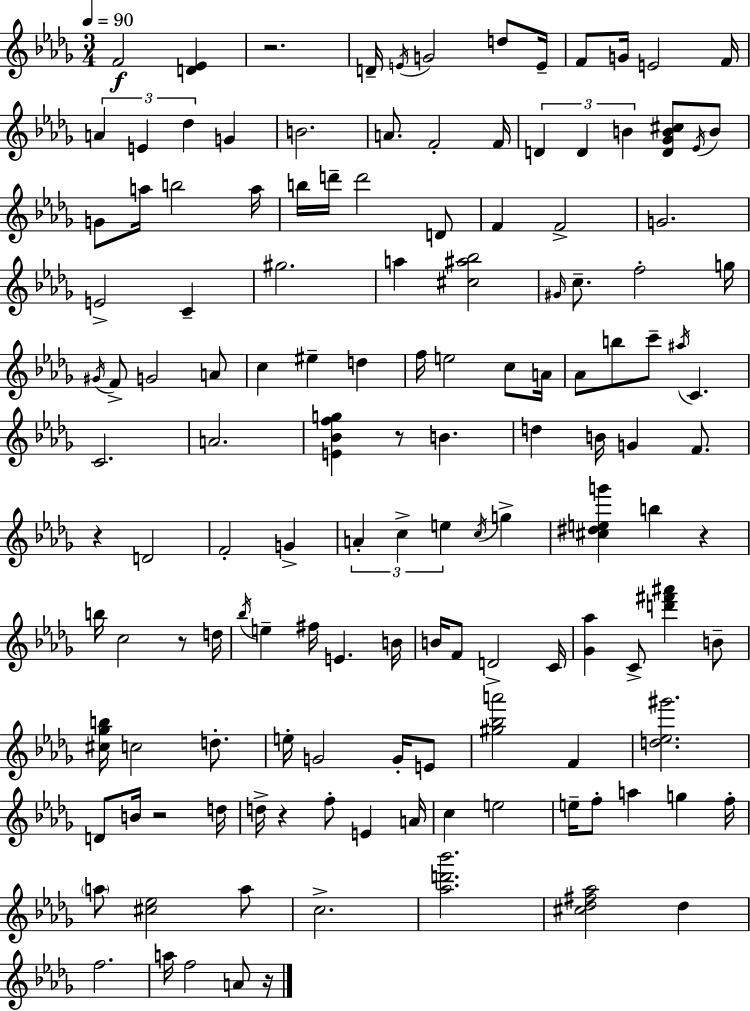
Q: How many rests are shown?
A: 8